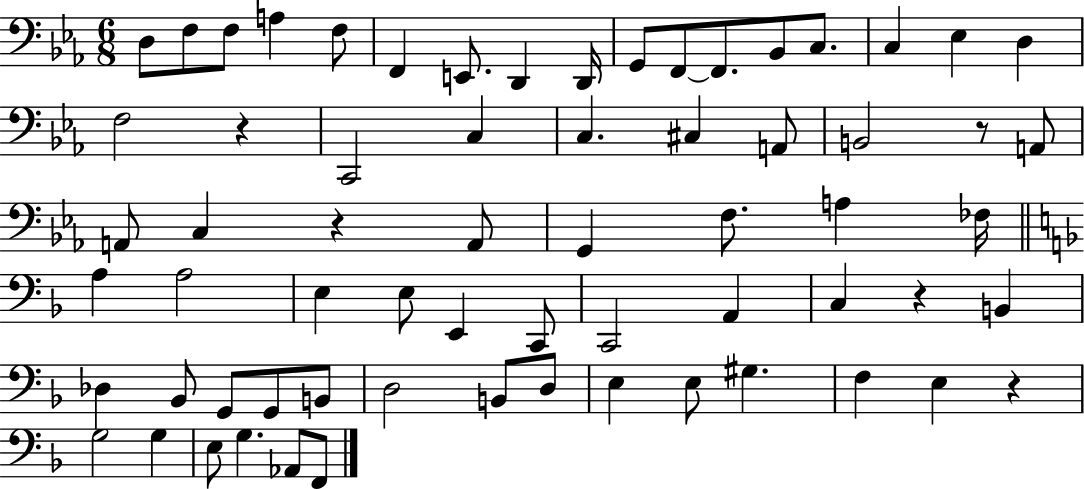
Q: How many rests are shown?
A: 5